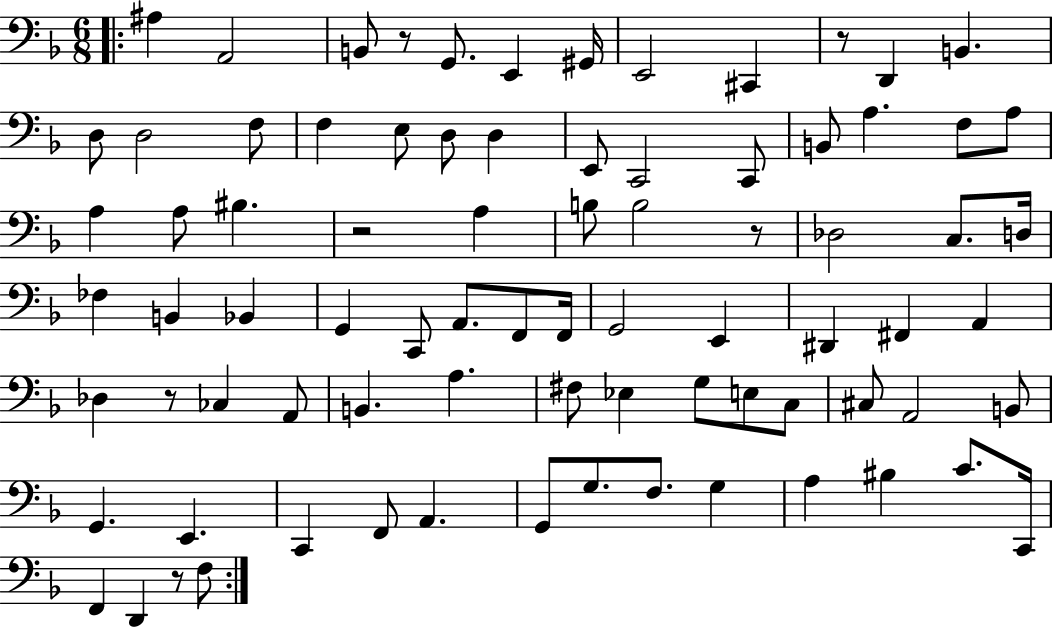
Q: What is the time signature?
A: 6/8